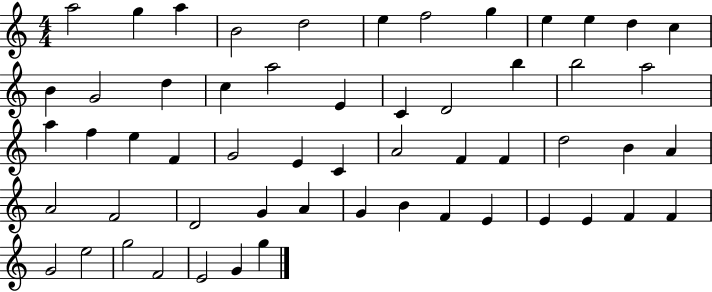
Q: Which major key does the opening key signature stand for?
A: C major